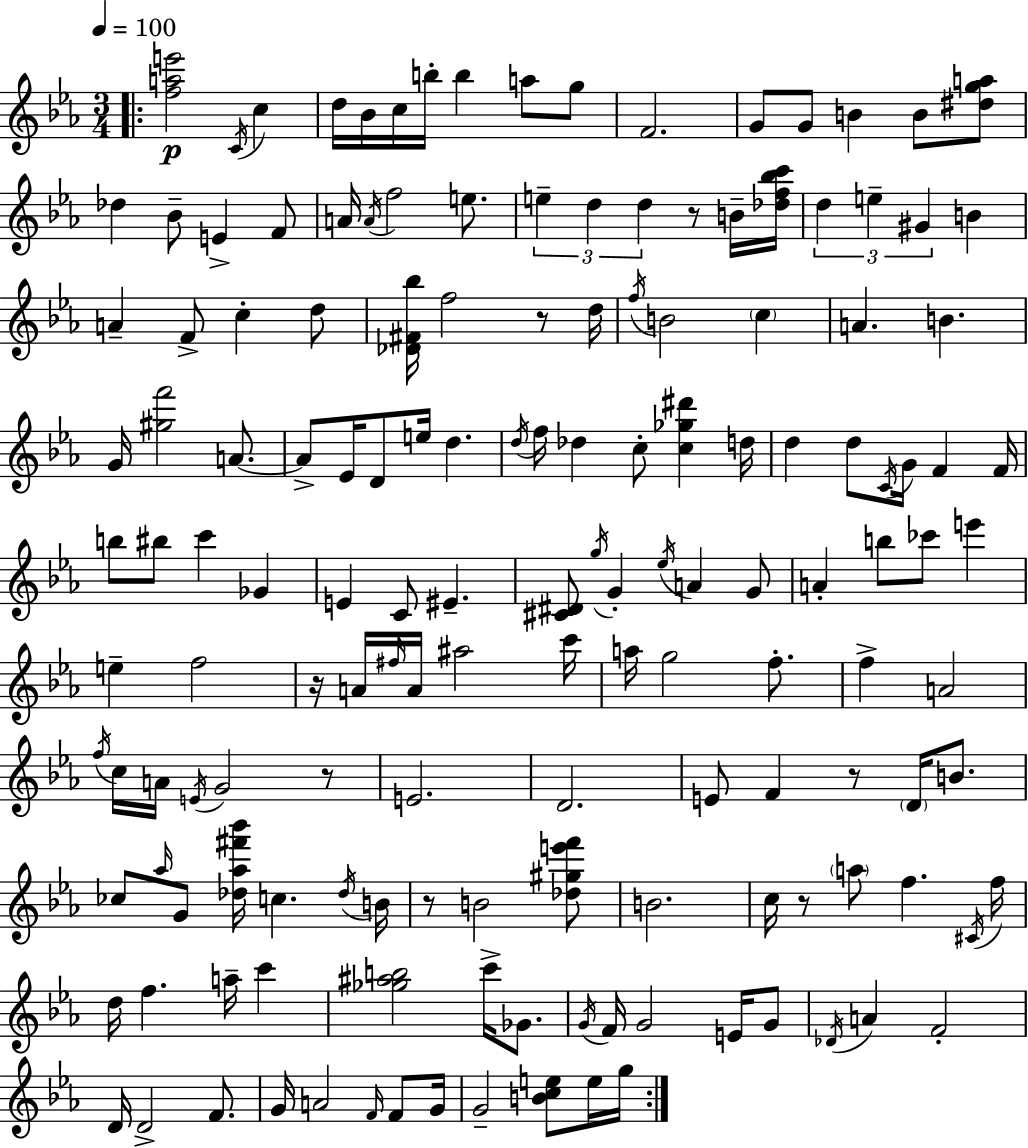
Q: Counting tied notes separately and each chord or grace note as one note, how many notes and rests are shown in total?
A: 154